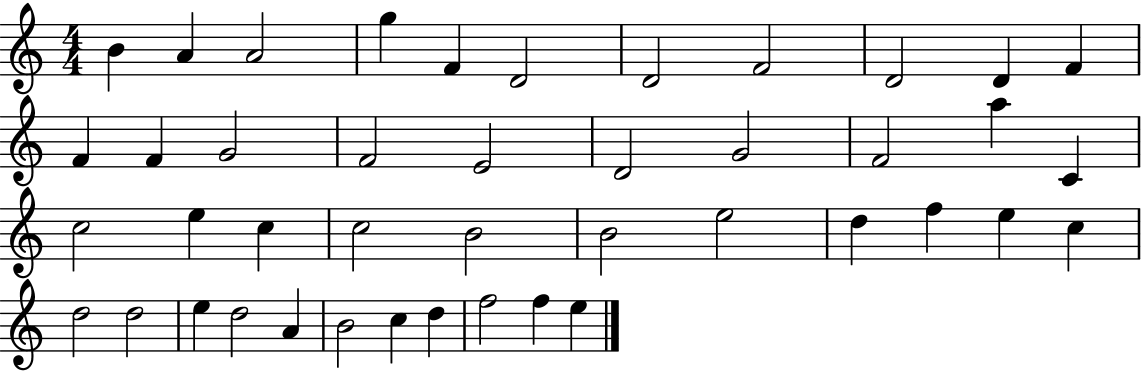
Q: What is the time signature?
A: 4/4